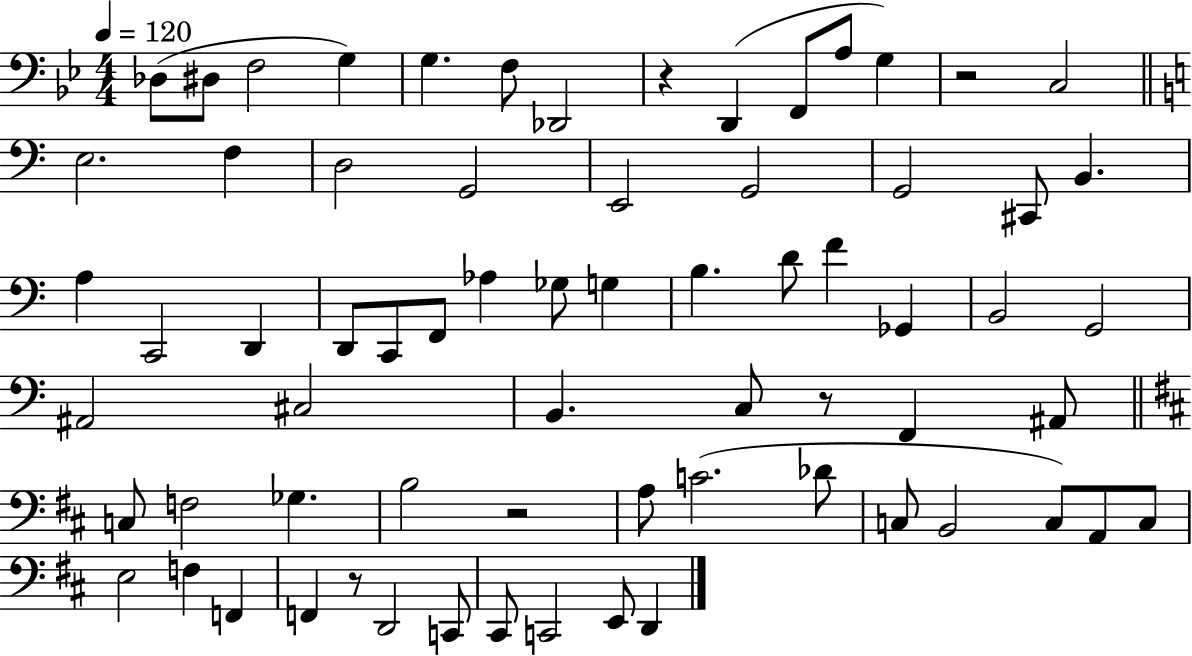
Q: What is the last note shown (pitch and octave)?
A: D2